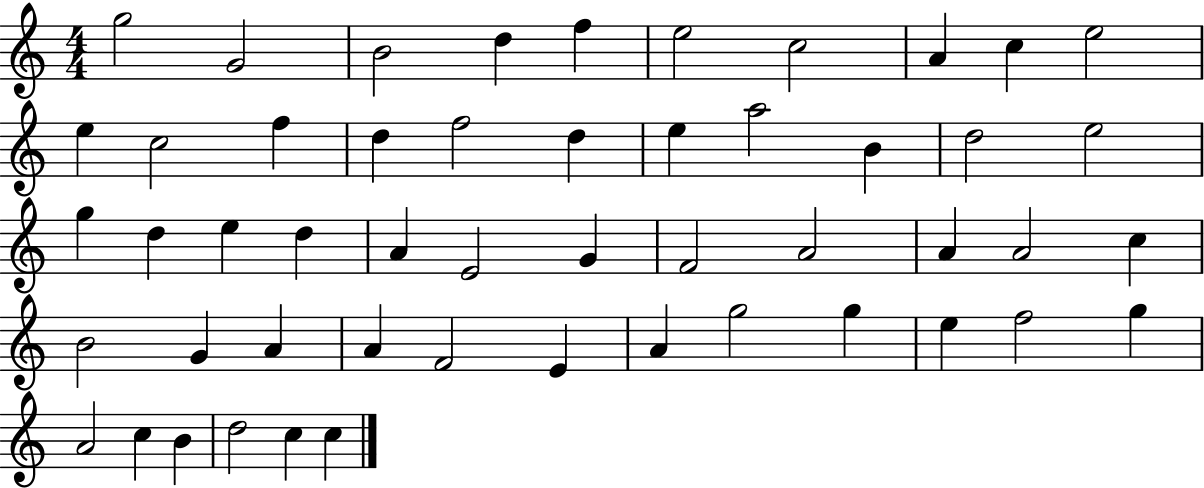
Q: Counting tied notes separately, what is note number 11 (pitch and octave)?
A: E5